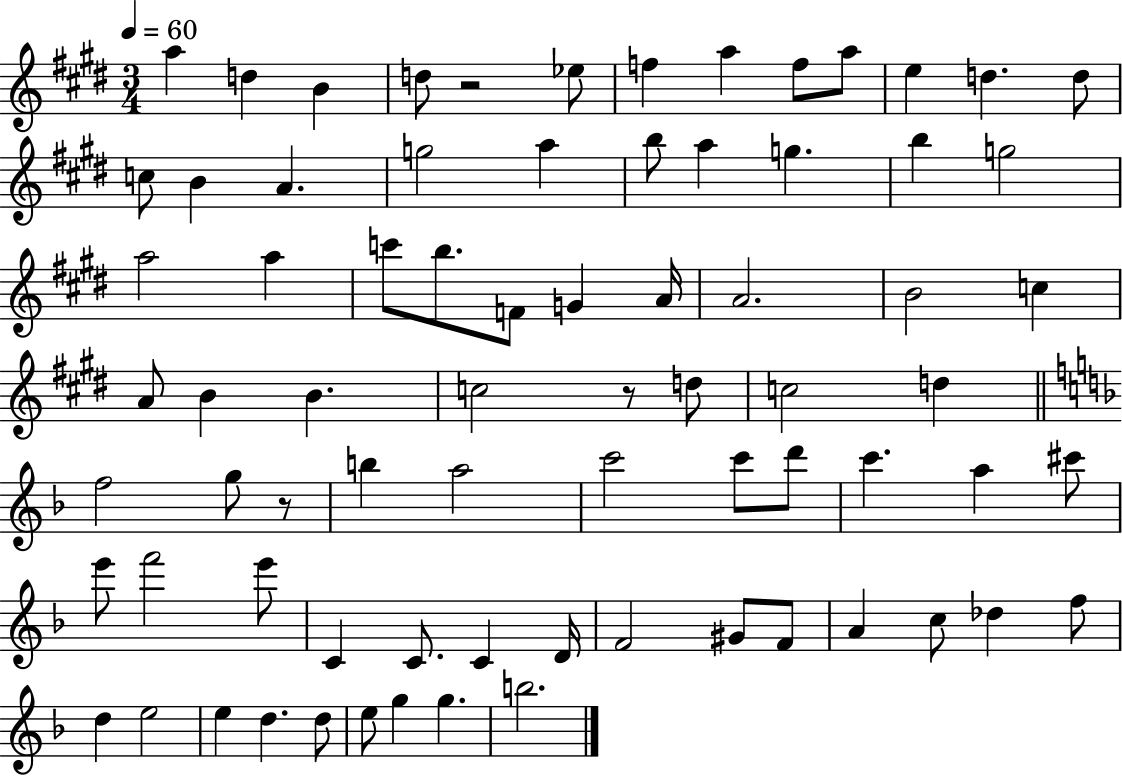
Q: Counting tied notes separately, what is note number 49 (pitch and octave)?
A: C#6